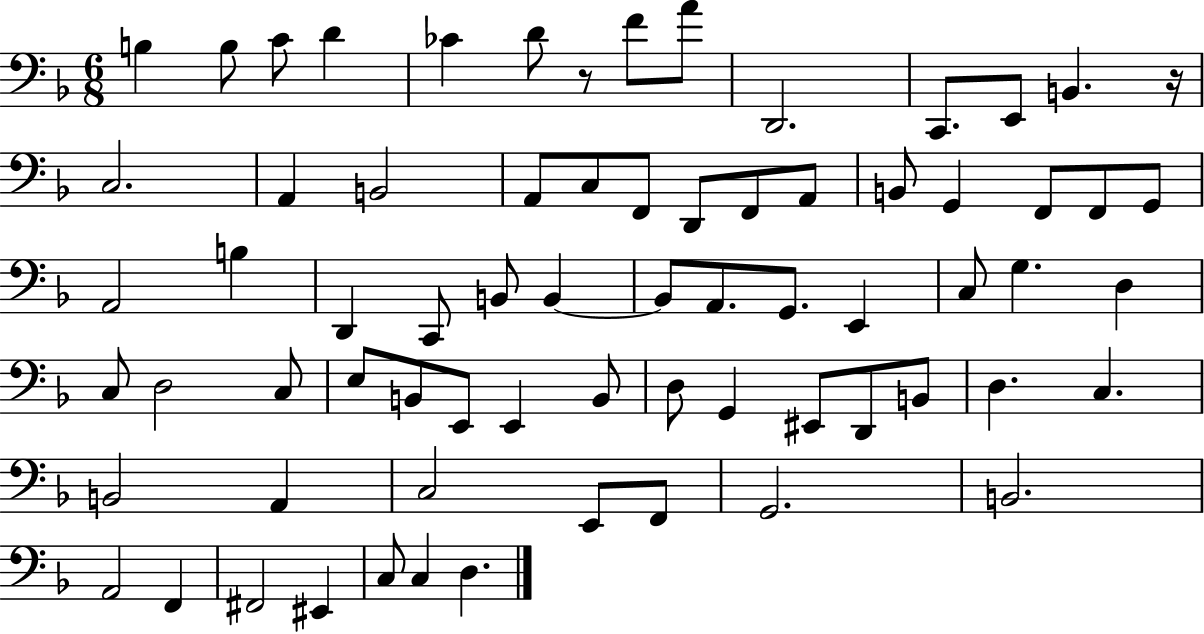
X:1
T:
M:6/8
L:1/8
K:F clef=bass
=B,2 =B, C D2 | _C2 D z F A | D,,6 | C,,3/2 E,, =B,,3 z/2 |
C,6 | A,,2 =B,,4 | A,, C, F,, D,, F,, A,, | =B,, G,,2 F,, F,, G,, |
A,,4 =B,2 | D,,2 C,, =B,, =B,,2- | =B,, A,,3/2 G,,3/2 E,,2 | C, G,3 D,2 |
C, D,4 C, | E, =B,, E,, E,,2 =B,, | D, G,,2 ^E,, D,, =B,, | D,3 C,3 |
=B,,4 A,,2 | C,4 E,, F,, | G,,6 | =B,,6 |
A,,4 F,,2 | ^F,,4 ^E,,2 | C, C,2 D,3 |]